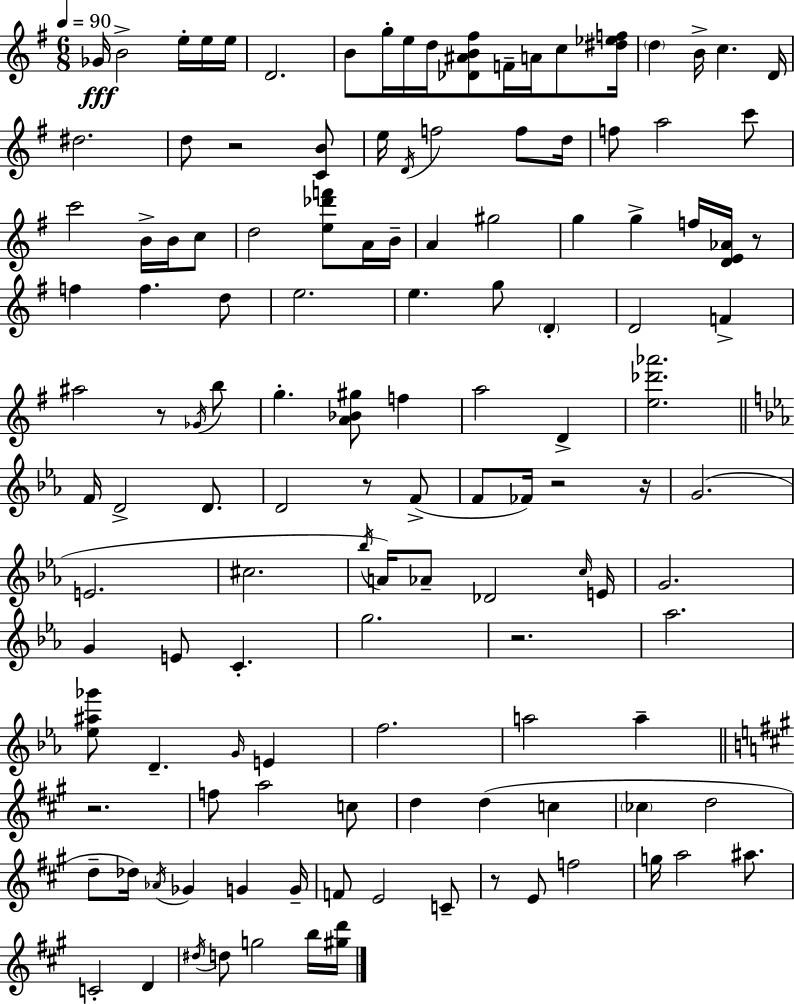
Gb4/s B4/h E5/s E5/s E5/s D4/h. B4/e G5/s E5/s D5/s [Db4,A#4,B4,F#5]/e F4/s A4/s C5/e [D#5,Eb5,F5]/s D5/q B4/s C5/q. D4/s D#5/h. D5/e R/h [C4,B4]/e E5/s {D4/s} F5/h F5/e D5/s F5/e A5/h C6/e C6/h B4/s B4/s C5/e D5/h [E5,Db6,F6]/e A4/s B4/s A4/q G#5/h G5/q G5/q F5/s [D4,E4,Ab4]/s R/e F5/q F5/q. D5/e E5/h. E5/q. G5/e D4/q D4/h F4/q A#5/h R/e {Gb4/s} B5/e G5/q. [A4,Bb4,G#5]/e F5/q A5/h D4/q [E5,Db6,Ab6]/h. F4/s D4/h D4/e. D4/h R/e F4/e F4/e Fb4/s R/h R/s G4/h. E4/h. C#5/h. {Bb5/s} A4/s Ab4/e Db4/h {C5/s} E4/s G4/h. G4/q E4/e C4/q. G5/h. R/h. Ab5/h. [Eb5,A#5,Gb6]/e D4/q. {G4/s} E4/q F5/h. A5/h A5/q R/h. F5/e A5/h C5/e D5/q D5/q C5/q Cb5/q D5/h D5/e Db5/s {Ab4/s} Gb4/q G4/q G4/s F4/e E4/h C4/e R/e E4/e F5/h G5/s A5/h A#5/e. C4/h D4/q {D#5/s} D5/e G5/h B5/s [G#5,D6]/s